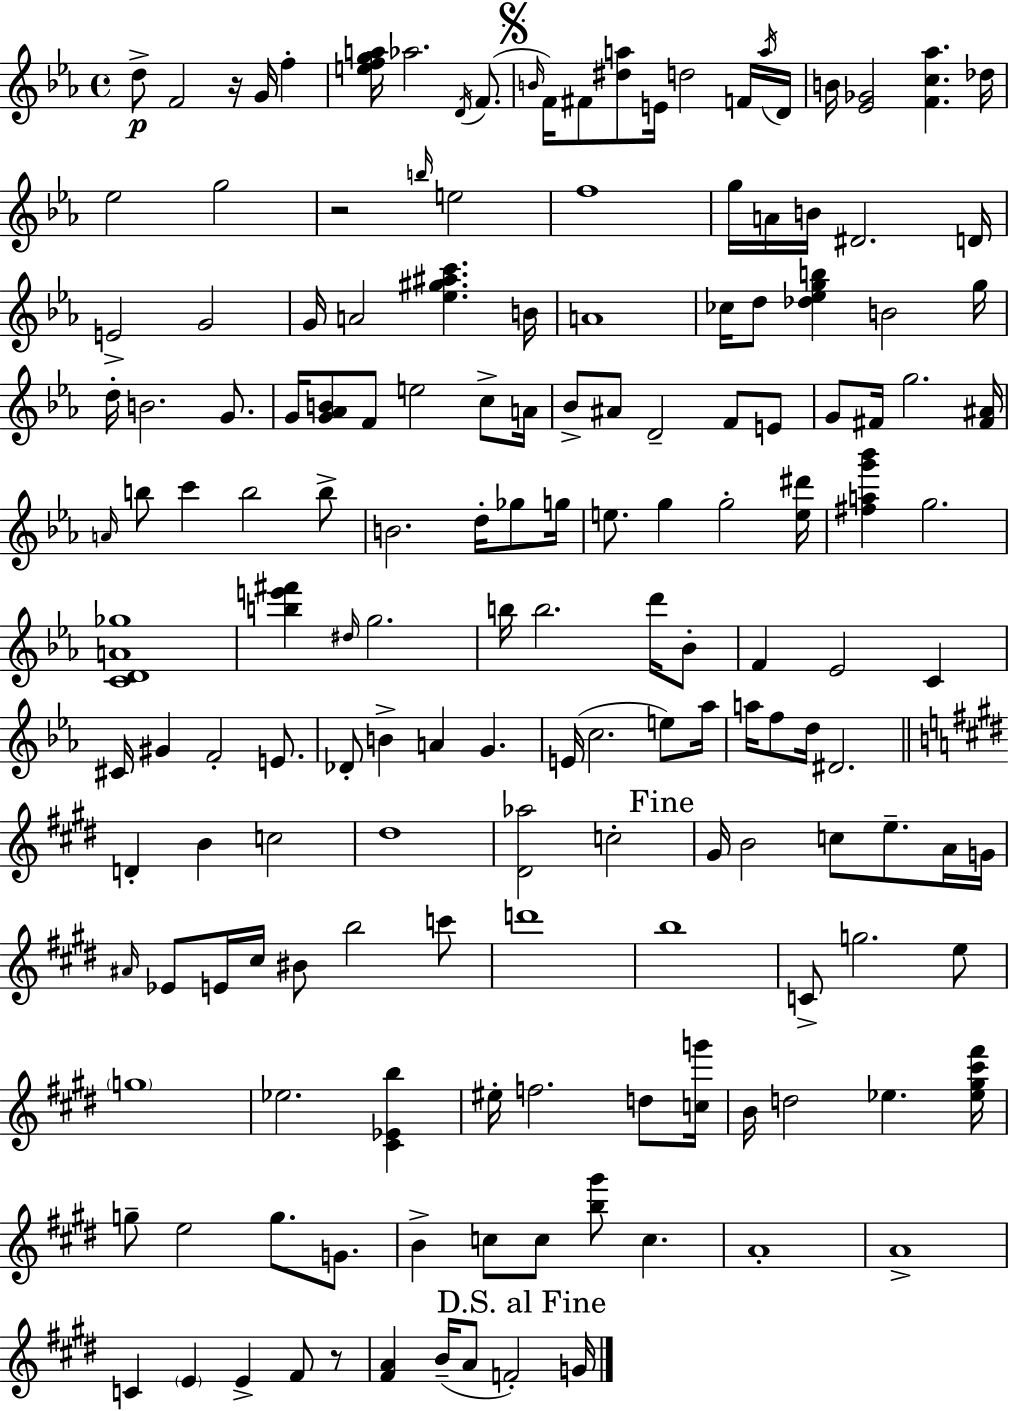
D5/e F4/h R/s G4/s F5/q [E5,F5,G5,A5]/s Ab5/h. {D4/s} F4/e. {B4/s} F4/s F#4/e [D#5,A5]/e E4/s D5/h F4/s {A5/s} D4/s B4/s [Eb4,Gb4]/h [F4,C5,Ab5]/q. Db5/s Eb5/h G5/h R/h {B5/s} E5/h F5/w G5/s A4/s B4/s D#4/h. D4/s E4/h G4/h G4/s A4/h [Eb5,G#5,A#5,C6]/q. B4/s A4/w Cb5/s D5/e [Db5,Eb5,G5,B5]/q B4/h G5/s D5/s B4/h. G4/e. G4/s [G4,Ab4,B4]/e F4/e E5/h C5/e A4/s Bb4/e A#4/e D4/h F4/e E4/e G4/e F#4/s G5/h. [F#4,A#4]/s {A4/s} B5/e C6/q B5/h B5/e B4/h. D5/s Gb5/e G5/s E5/e. G5/q G5/h [E5,D#6]/s [F#5,A5,G6,Bb6]/q G5/h. [C4,D4,A4,Gb5]/w [B5,E6,F#6]/q {D#5/s} G5/h. B5/s B5/h. D6/s Bb4/e F4/q Eb4/h C4/q C#4/s G#4/q F4/h E4/e. Db4/e B4/q A4/q G4/q. E4/s C5/h. E5/e Ab5/s A5/s F5/e D5/s D#4/h. D4/q B4/q C5/h D#5/w [D#4,Ab5]/h C5/h G#4/s B4/h C5/e E5/e. A4/s G4/s {A#4/s} Eb4/e E4/s C#5/s B#4/e B5/h C6/e D6/w B5/w C4/e G5/h. E5/e G5/w Eb5/h. [C#4,Eb4,B5]/q E#5/s F5/h. D5/e [C5,G6]/s B4/s D5/h Eb5/q. [Eb5,G#5,C#6,F#6]/s G5/e E5/h G5/e. G4/e. B4/q C5/e C5/e [B5,G#6]/e C5/q. A4/w A4/w C4/q E4/q E4/q F#4/e R/e [F#4,A4]/q B4/s A4/e F4/h G4/s